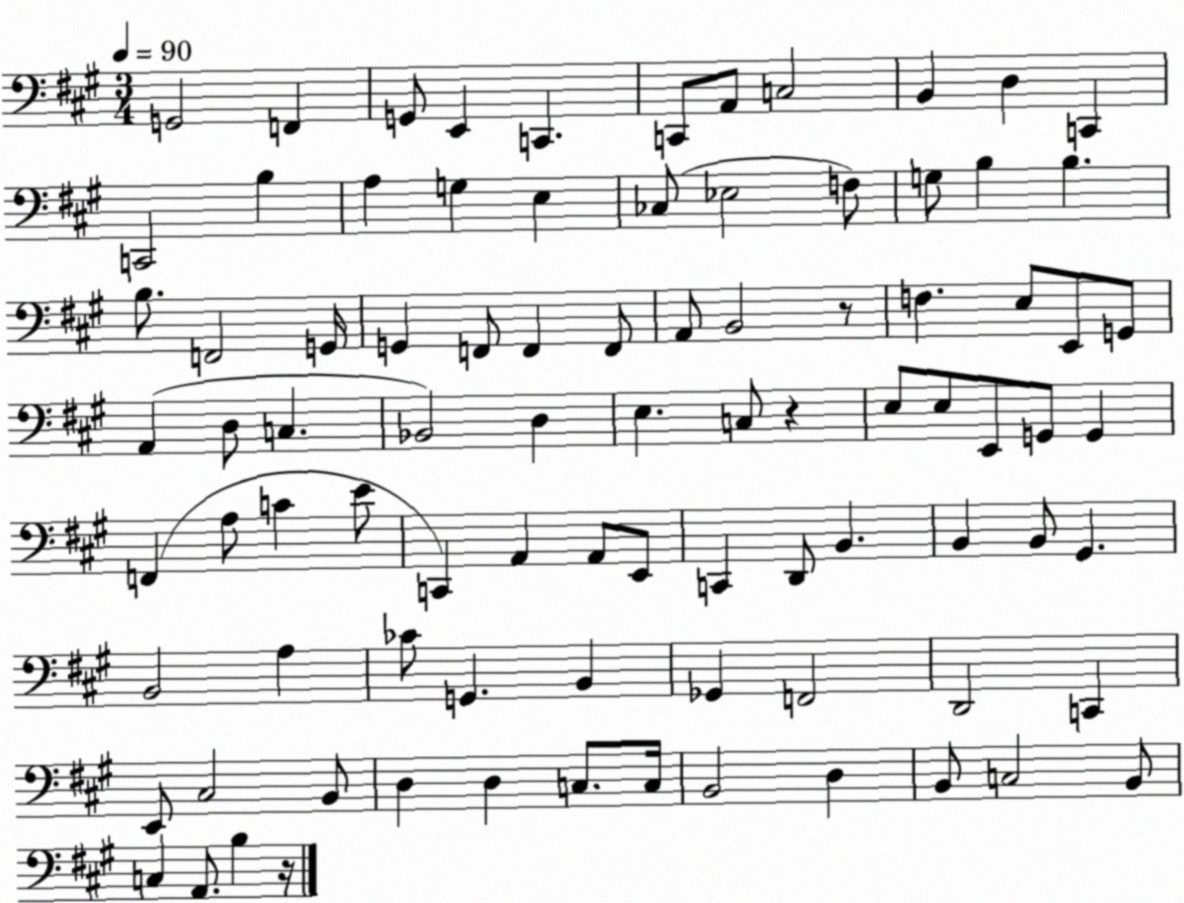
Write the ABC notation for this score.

X:1
T:
M:3/4
L:1/8
Q:1/4=90
K:A clef=bass
=G,,4 =F,,2 | =G,, E,,2 =C,,3 | =C,, A,, =C,4 | B,,2 D,2 =C,,2 |
=C,,4 B,2 | A,2 =G,2 E,2 | (_C, _E,4 =F,) | =G, B,2 B,3 |
B,3/2 =F,,4 =G,,/2 | =G,,2 =F,, =F,,2 =F,, | A,, B,,4 z | =F,3 E, E,, =G,, |
(A,,2 D, =C,3 | _B,,4) D,2 | E,3 =C, z2 | E, E, E,, =G,, =G,,2 |
(=F,,2 A, =C2 E | =C,,2) A,,2 A,, E,, | =C,,2 D,, B,,3 | B,,2 B,, G,,3 |
B,,4 A,2 | _C =G,,3 B,,2 | _G,,2 =F,,4 | D,,4 =C,,2 |
E,, C,4 B,, | D,2 D,2 =C,3/2 =C,/2 | B,,4 D,2 | B,, =C,4 B,, |
=C,2 A,,3/2 B,2 z/2 |]